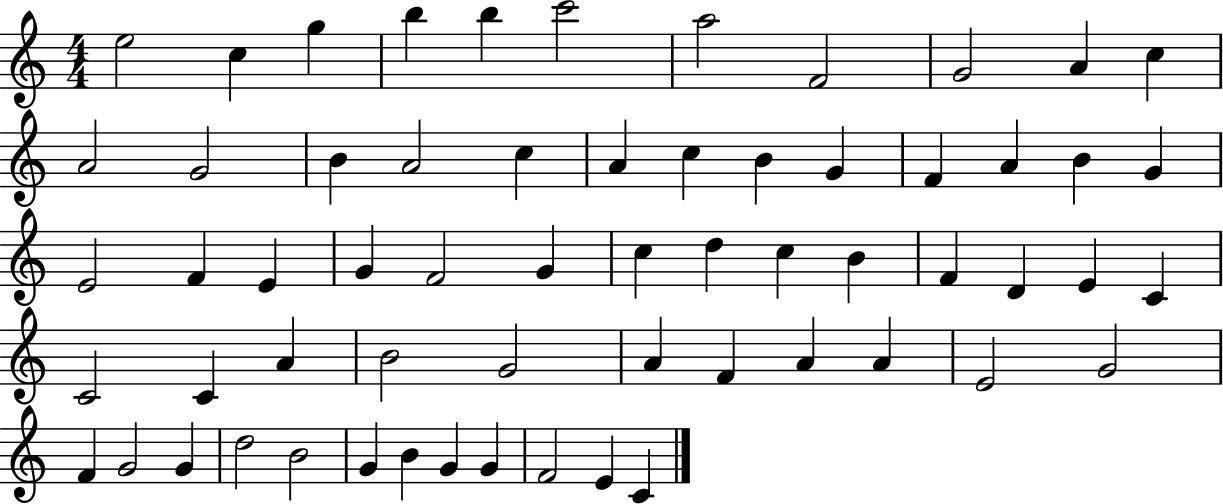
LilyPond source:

{
  \clef treble
  \numericTimeSignature
  \time 4/4
  \key c \major
  e''2 c''4 g''4 | b''4 b''4 c'''2 | a''2 f'2 | g'2 a'4 c''4 | \break a'2 g'2 | b'4 a'2 c''4 | a'4 c''4 b'4 g'4 | f'4 a'4 b'4 g'4 | \break e'2 f'4 e'4 | g'4 f'2 g'4 | c''4 d''4 c''4 b'4 | f'4 d'4 e'4 c'4 | \break c'2 c'4 a'4 | b'2 g'2 | a'4 f'4 a'4 a'4 | e'2 g'2 | \break f'4 g'2 g'4 | d''2 b'2 | g'4 b'4 g'4 g'4 | f'2 e'4 c'4 | \break \bar "|."
}